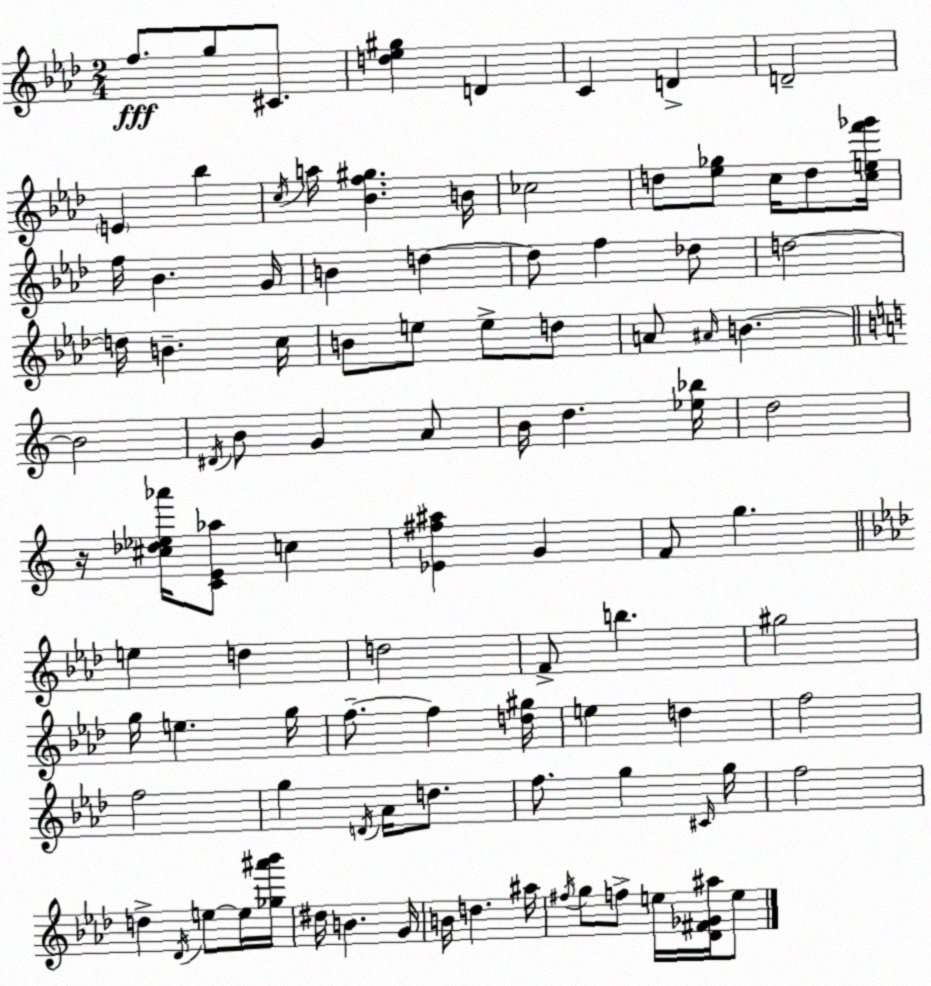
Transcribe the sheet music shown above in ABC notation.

X:1
T:
M:2/4
L:1/8
K:Fm
!fff!f3/2 g ^C3/2 | [=de^g]2 =D2 | C2 !accent!=D2 | !tenuto!=D4 |
=E2 b2 | {/c/2} =a/2 [Bf^g]3 =B/2 | _c4 | =d [e_g] c/2 =d [c=ef'_g']/2 |
f/2 B3 G/2 | =B2 =d2- | =d f2 _d | =d4- |
=d/2 !tenuto!=B3 c/2 | =B =e !accent!=e =d | =A {^A/2} =B3- ||
K:Am
B4 | {/^D/2} B G2 A | B/2 d3 [_e_b]/2 | d4 |
z/2 [^c_d_e_a']/2 [=C=E_a] =c2 | [_E^f^a]2 G2 | F g3 ||
K:Fm
=e2 =d2 | =d4 | !accent!F =b3 | ^g4 |
g/2 =e3 g/2 | !tenuto!f3/2- f2 [=d^g]/2 | =e2 =d2 | f4 |
f4 | g2 {/=D/2} A/2 =d3/2 | f3/2 g2 {^C/2} g/2 | f4 |
!accent!=d2 {/_D/2} =e- =e/2 [_g^a'b']/2 | ^d/2 =B3 G/2 | =B/2 =d3 ^a/2 | {/^f/2} g !accent!=f =e/2 [D^F_G^a]/2 =e |]